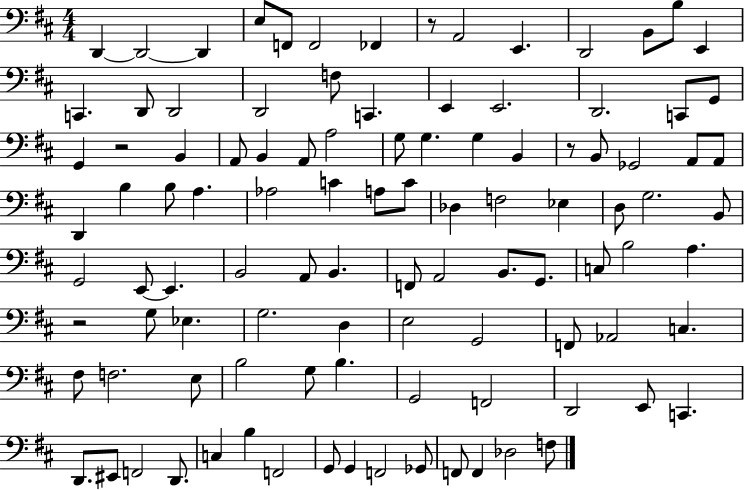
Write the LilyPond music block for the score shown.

{
  \clef bass
  \numericTimeSignature
  \time 4/4
  \key d \major
  d,4~ d,2~ d,4 | e8 f,8 f,2 fes,4 | r8 a,2 e,4. | d,2 b,8 b8 e,4 | \break c,4. d,8 d,2 | d,2 f8 c,4. | e,4 e,2. | d,2. c,8 g,8 | \break g,4 r2 b,4 | a,8 b,4 a,8 a2 | g8 g4. g4 b,4 | r8 b,8 ges,2 a,8 a,8 | \break d,4 b4 b8 a4. | aes2 c'4 a8 c'8 | des4 f2 ees4 | d8 g2. b,8 | \break g,2 e,8~ e,4. | b,2 a,8 b,4. | f,8 a,2 b,8. g,8. | c8 b2 a4. | \break r2 g8 ees4. | g2. d4 | e2 g,2 | f,8 aes,2 c4. | \break fis8 f2. e8 | b2 g8 b4. | g,2 f,2 | d,2 e,8 c,4. | \break d,8. eis,8 f,2 d,8. | c4 b4 f,2 | g,8 g,4 f,2 ges,8 | f,8 f,4 des2 f8 | \break \bar "|."
}